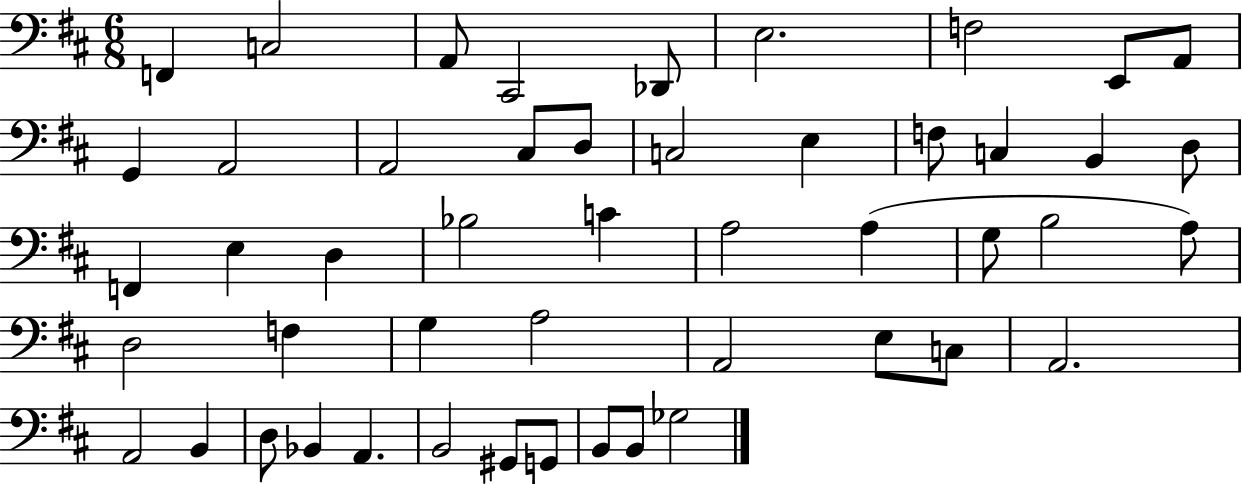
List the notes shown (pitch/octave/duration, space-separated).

F2/q C3/h A2/e C#2/h Db2/e E3/h. F3/h E2/e A2/e G2/q A2/h A2/h C#3/e D3/e C3/h E3/q F3/e C3/q B2/q D3/e F2/q E3/q D3/q Bb3/h C4/q A3/h A3/q G3/e B3/h A3/e D3/h F3/q G3/q A3/h A2/h E3/e C3/e A2/h. A2/h B2/q D3/e Bb2/q A2/q. B2/h G#2/e G2/e B2/e B2/e Gb3/h